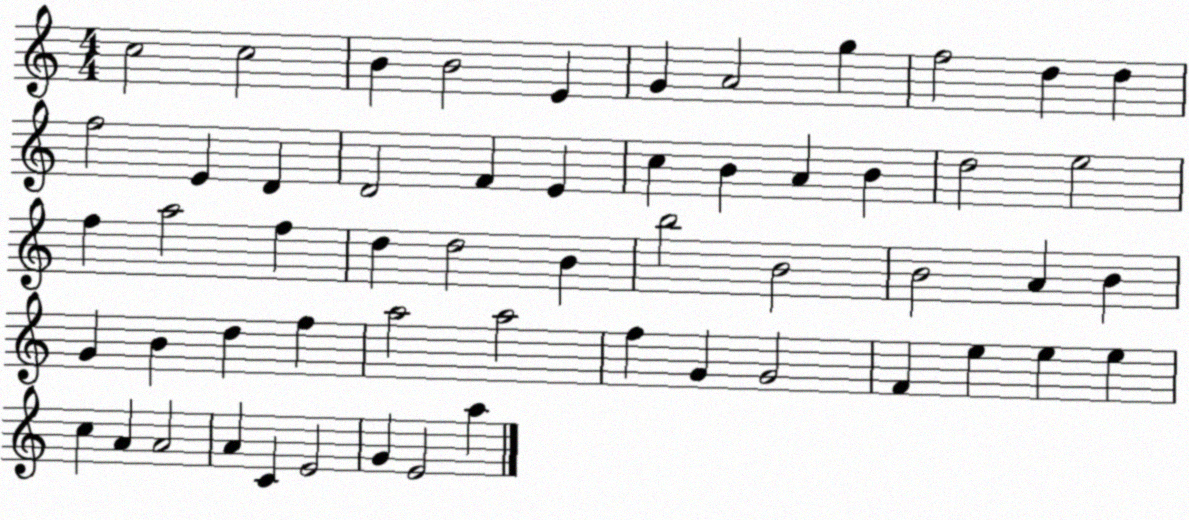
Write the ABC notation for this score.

X:1
T:
M:4/4
L:1/8
K:C
c4 c4 | B2 B4 E2 | G2 A4 g2 | f4 d2 d2 |
f4 E2 D2 | D4 F2 E2 | c2 B2 A2 B2 | d4 e4 |
f2 a4 f2 | d2 d4 B2 | b4 B4 | B4 A2 B2 |
G2 B2 d2 f2 | a4 a4 | f2 G2 G4 | F2 e2 e2 e2 |
c2 A2 A4 | A2 C2 E4 | G2 E4 a2 |]